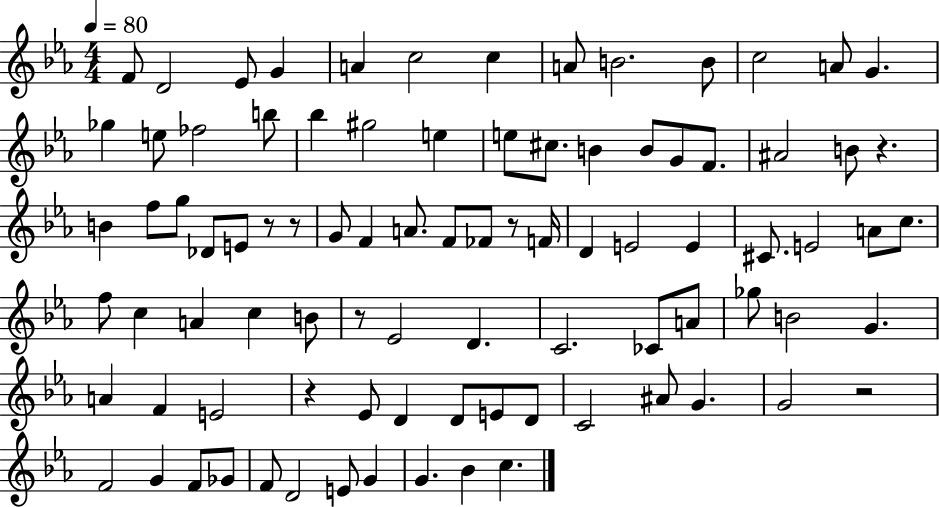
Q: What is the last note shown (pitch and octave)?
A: C5